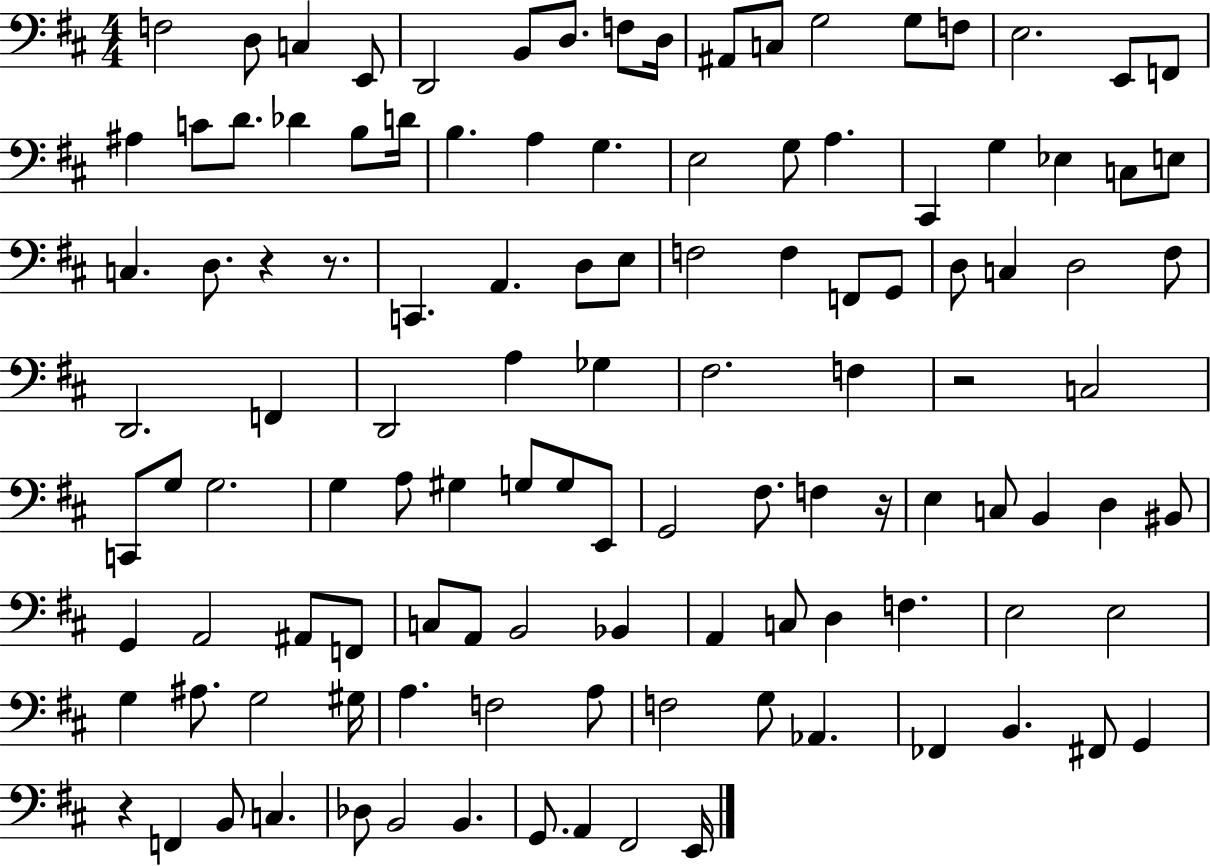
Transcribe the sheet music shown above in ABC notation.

X:1
T:
M:4/4
L:1/8
K:D clef=bass
=F,4 D, =C,2 E,, | D,,4 B,, D,3/2 =F, D,/2 | ^A,, =C, G,4 G, =F, | E,6 E,, =F,, |
^A,2 =C D3/2 _D2 B, =D/2 | B,3 A,2 G,3 | E,4 G, A,3 | C,,2 G,2 _E,2 =C, =E, |
=C,3 D,3/2 z2 z3/2 | =C,,3 A,,3 D, E, | =F,4 =F,2 =F,, G,, | D, =C,2 D,4 F, |
D,,6 =F,,2 | D,,4 A,2 _G,2 | F,6 =F,2 | z4 =C,4 |
=C,, G, G,6 | G,2 A, ^G,2 =G, =G, E,, | G,,4 F,3/2 =F,2 z/2 | E,2 =C, B,,2 D,2 ^B,, |
G,,2 A,,4 ^A,, =F,, | =C, A,, B,,4 _B,,2 | A,,2 =C, D,2 =F,3 | E,4 E,4 |
G,2 ^A,3/2 G,4 ^G,/2 | A,3 =F,4 A, | =F,4 G, _A,,3 | _F,,2 B,,3 ^F,, G,,2 |
z2 =F,,2 B,, =C,3 | _D, B,,4 B,,3 | G,,3/2 A,,2 F,,4 E,,/2 |]